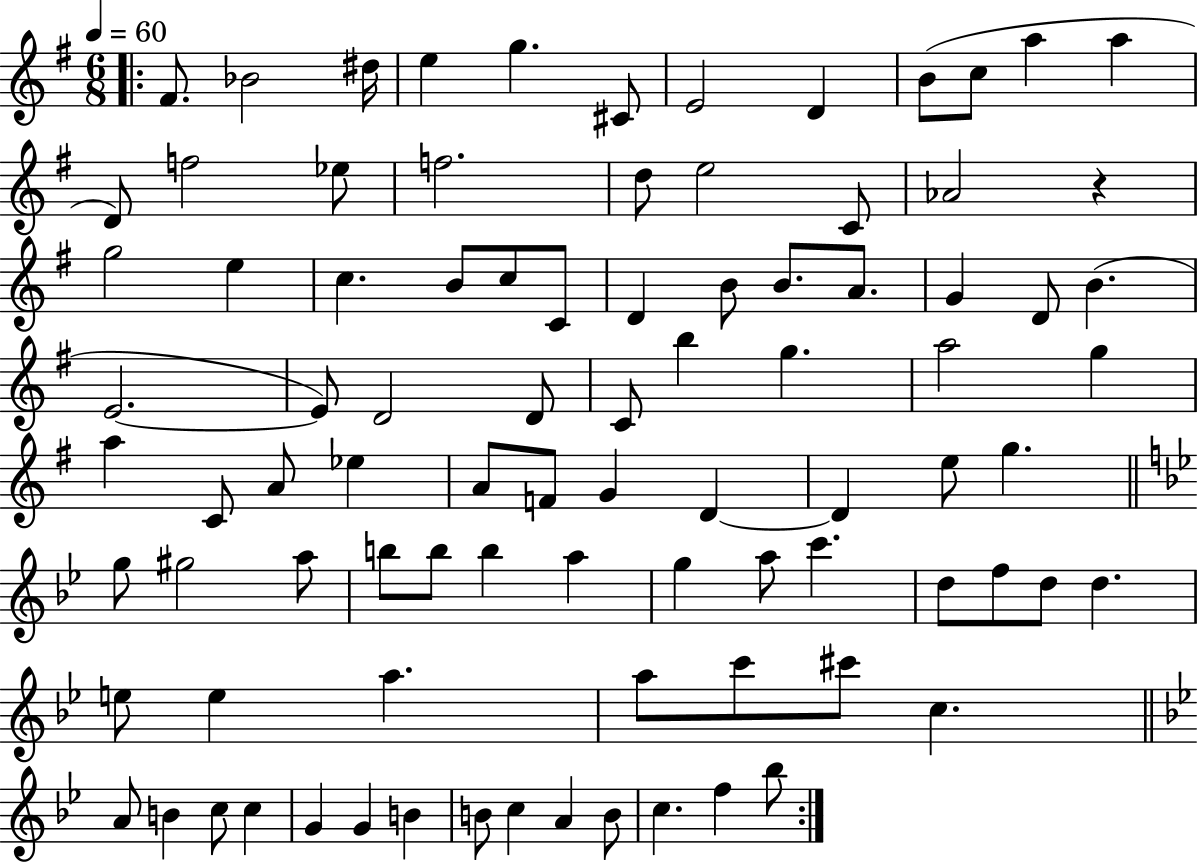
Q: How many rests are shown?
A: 1